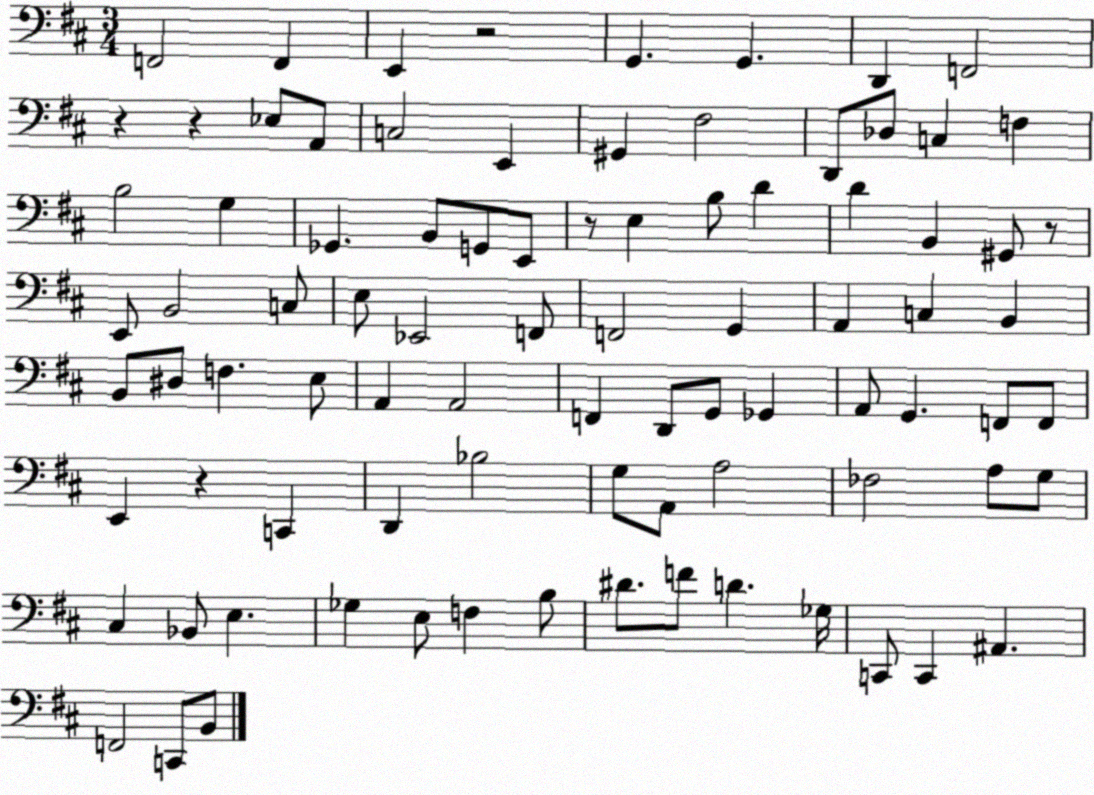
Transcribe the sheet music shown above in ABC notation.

X:1
T:
M:3/4
L:1/8
K:D clef=bass
=F,,4 =F,,2 | E,,2 z4 | G,,3 G,,3 | D,,2 =F,,4 |
z2 z2 _E, A,, | =C,4 E,,2 | ^G,,2 F,4 | D,, _D, =C,2 =F,2 |
B,4 G,2 | _G,,3 B,, =G,, E,, | z E,2 B, D2 | D2 B,,2 ^G,, z |
E,, B,,4 =C, | E, _E,,4 =F,, | =F,,4 G,,2 | A,,2 =C,2 B,,2 |
B,, ^D, =F,3 E, | A,,2 A,,4 | =F,,2 D,, G,, _G,,2 | A,, G,,3 =F,, =F,, |
E,,2 z2 =C,,2 | D,,2 _B,4 | G, A,, A,4 | _F,4 A, G, |
C,2 _B,, E,3 | _G,2 E, =F,2 B, | ^D3/2 =F =D3 _G,/2 | =C,, =C,,2 ^A,,3 |
=F,,4 =C,, B,, |]